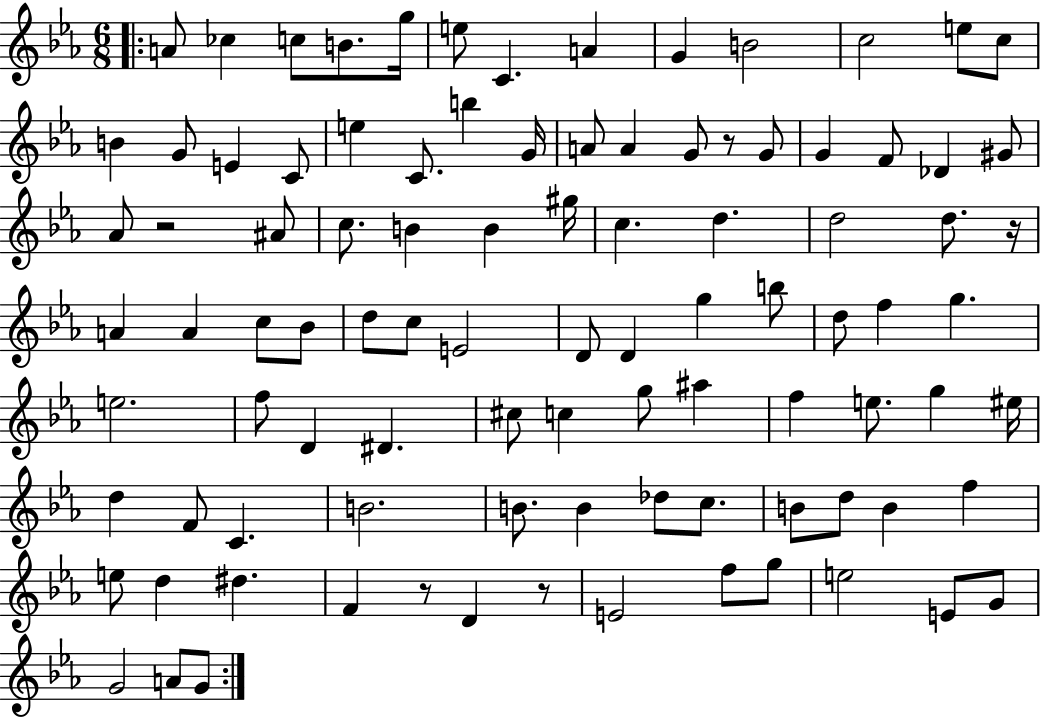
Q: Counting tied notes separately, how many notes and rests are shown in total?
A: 96